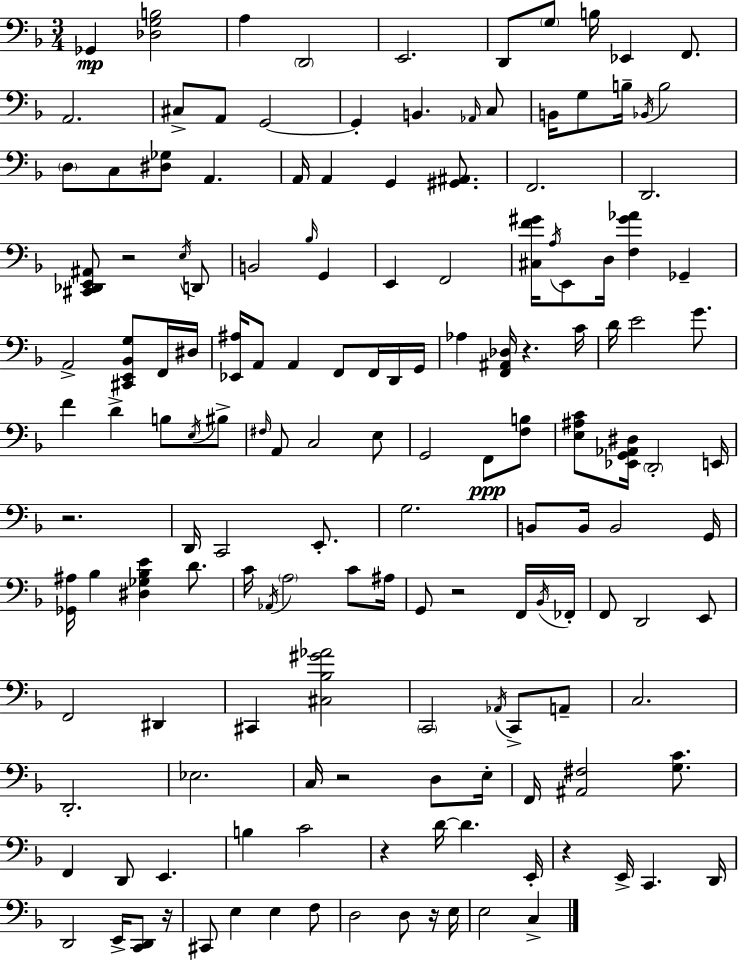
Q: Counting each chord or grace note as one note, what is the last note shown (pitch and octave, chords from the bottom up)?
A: C3